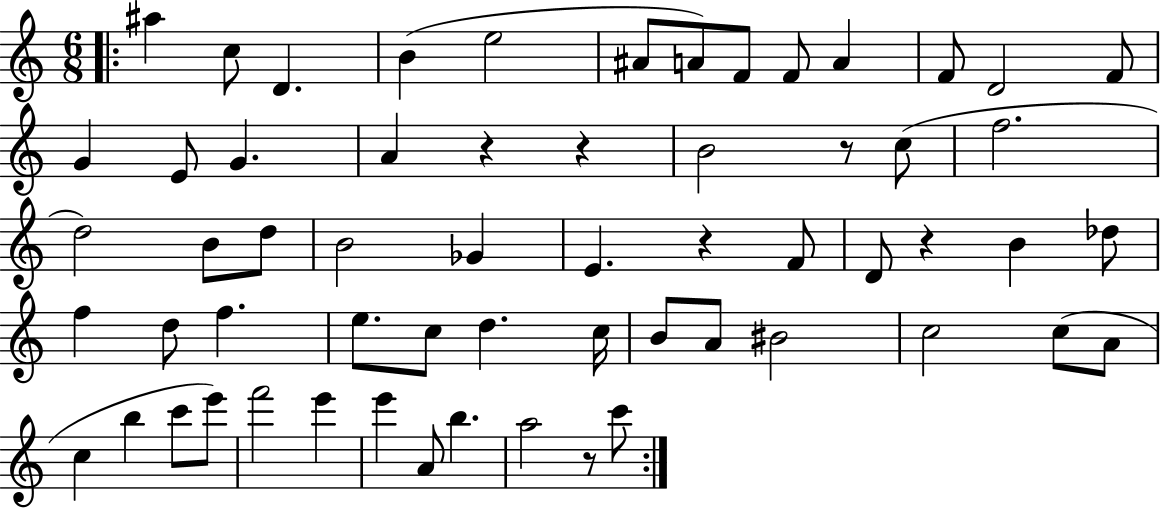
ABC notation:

X:1
T:
M:6/8
L:1/8
K:C
|: ^a2 c D3 | (B2 e4 | ^A =A) F F =A2 | F D4 F |
G2 E G3 | A2 z2 z2 | B4 z (c | f6 |
d4) B d | B4 _G2 | E3 z2 F | D z2 B2 _d |
f2 d f3 | e3/2 c d3 c/2 | B A ^B4 | c4 (c A |
c2 b2 c' e') | f'4 e'2 | e'2 A b3 | a4 z c' :|